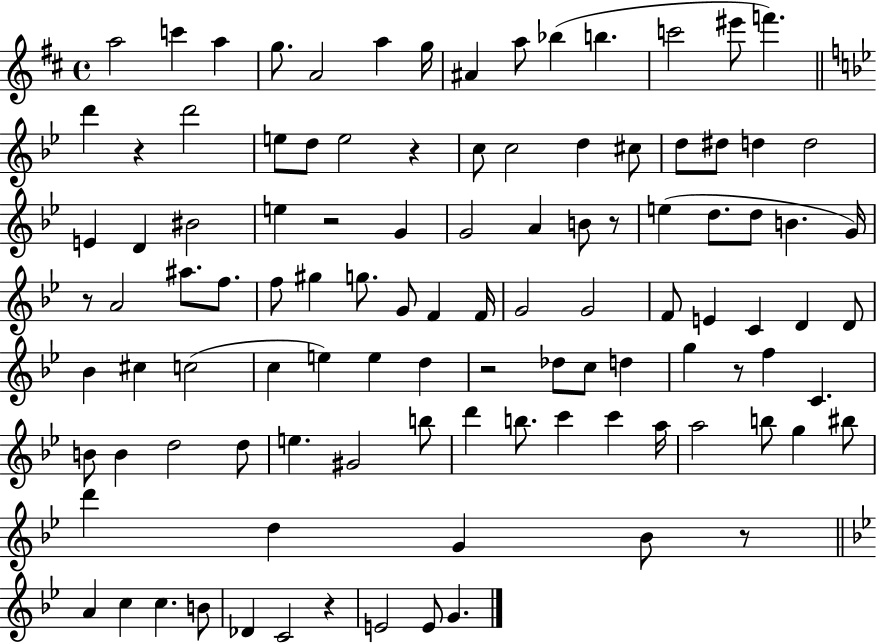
X:1
T:
M:C
L:1/8
K:D
a4 =c'2 a2 | g3/2 A4 a2 g/2 | ^A2 =a (_b2 =b3 | =c'4 ^e' =f'3) ||
K:Bb
d'2 z2 d'4 | =e d =e4 z2 | c c4 d2 ^c | d ^d =d2 =d4 |
=E2 D2 ^B4 | =e2 z4 G2 | G4 A2 =B z | (=e2 d3/2 d =B3 G/2) |
z A4 ^a3/2 f3/2 | f ^g2 =g3/2 =G F2 F/2 | G4 G4 | F =E2 C2 D2 D |
B2 ^c2 (=c4 | c2 =e2) =e2 d2 | z4 _d c =d2 | g2 z f2 C3 |
=B =B2 d4 d | =e3 ^G4 =b | d'2 =b3/2 c'2 c'2 a/2 | a4 =b g2 ^b |
d'2 d2 G2 B z ||
K:Gm
A2 c2 c3 =B | _D2 C4 z2 | =E4 =E G3 |]